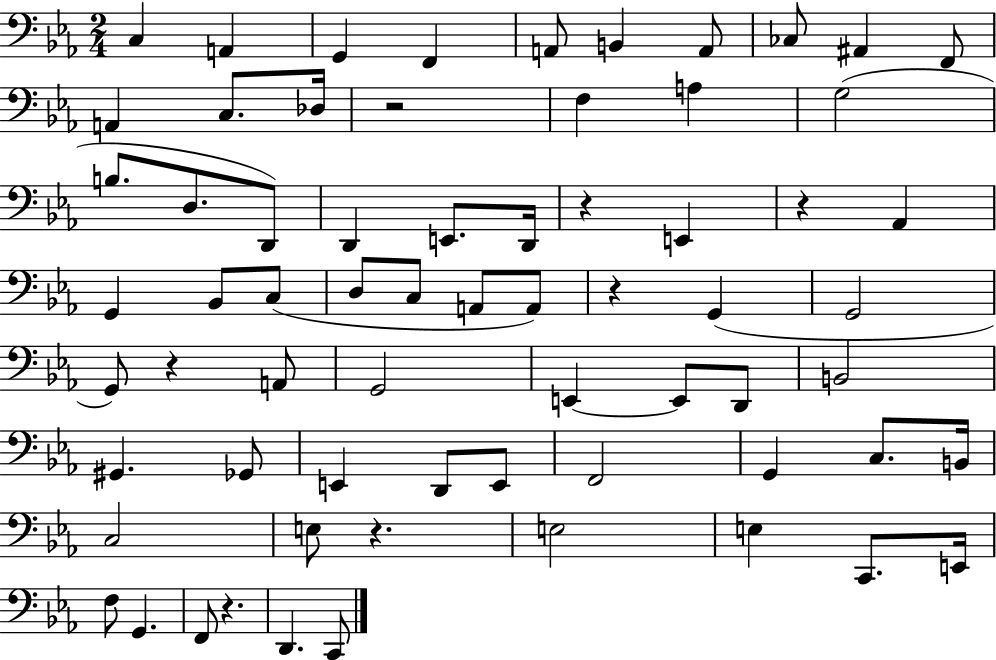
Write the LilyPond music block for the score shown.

{
  \clef bass
  \numericTimeSignature
  \time 2/4
  \key ees \major
  c4 a,4 | g,4 f,4 | a,8 b,4 a,8 | ces8 ais,4 f,8 | \break a,4 c8. des16 | r2 | f4 a4 | g2( | \break b8. d8. d,8) | d,4 e,8. d,16 | r4 e,4 | r4 aes,4 | \break g,4 bes,8 c8( | d8 c8 a,8 a,8) | r4 g,4( | g,2 | \break g,8) r4 a,8 | g,2 | e,4~ e,8 d,8 | b,2 | \break gis,4. ges,8 | e,4 d,8 e,8 | f,2 | g,4 c8. b,16 | \break c2 | e8 r4. | e2 | e4 c,8. e,16 | \break f8 g,4. | f,8 r4. | d,4. c,8 | \bar "|."
}